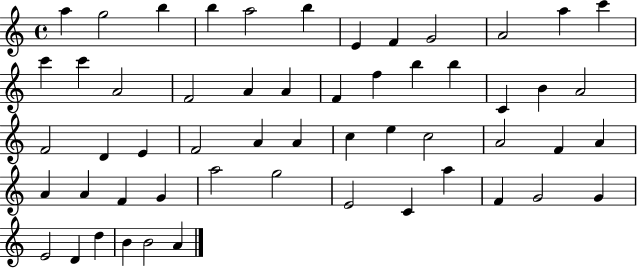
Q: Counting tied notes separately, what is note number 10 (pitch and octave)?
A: A4